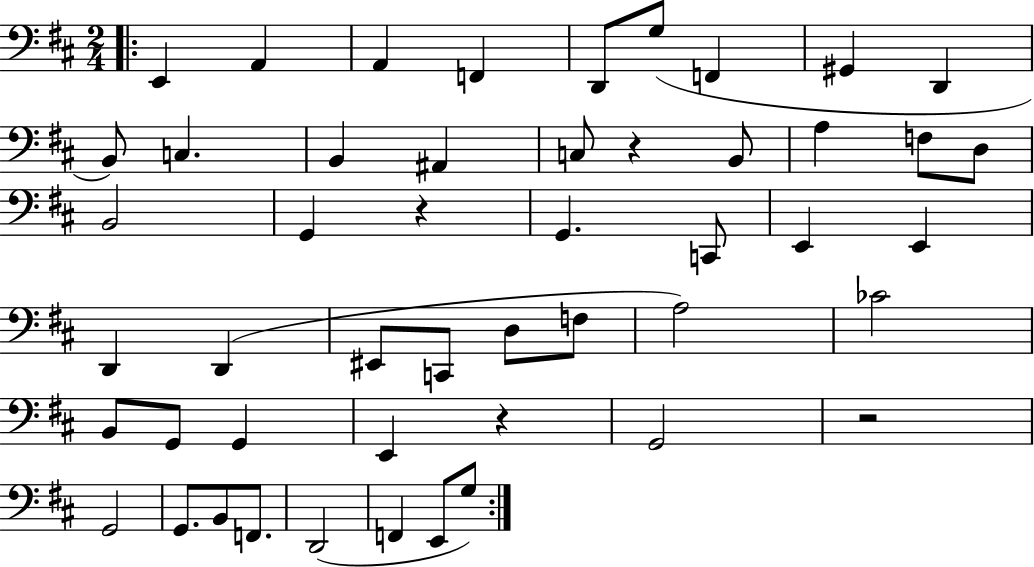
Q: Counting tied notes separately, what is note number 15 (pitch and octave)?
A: B2